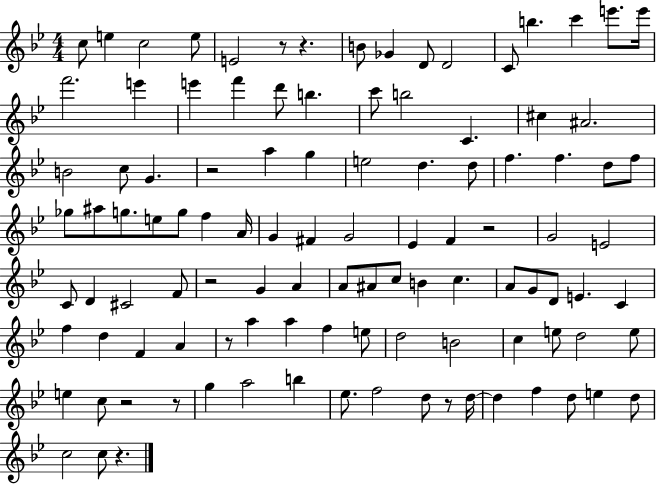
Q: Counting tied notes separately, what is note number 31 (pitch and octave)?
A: E5